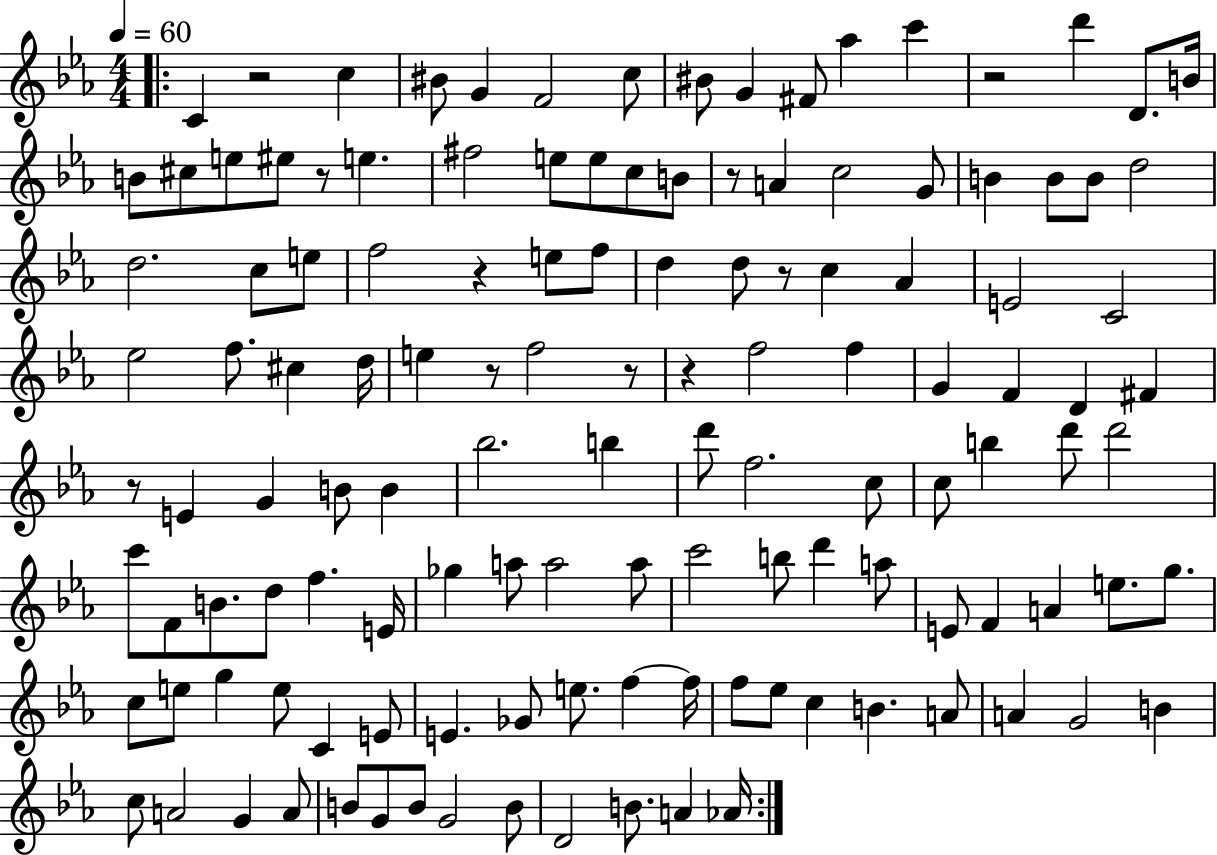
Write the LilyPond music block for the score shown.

{
  \clef treble
  \numericTimeSignature
  \time 4/4
  \key ees \major
  \tempo 4 = 60
  \repeat volta 2 { \bar ".|:" c'4 r2 c''4 | bis'8 g'4 f'2 c''8 | bis'8 g'4 fis'8 aes''4 c'''4 | r2 d'''4 d'8. b'16 | \break b'8 cis''8 e''8 eis''8 r8 e''4. | fis''2 e''8 e''8 c''8 b'8 | r8 a'4 c''2 g'8 | b'4 b'8 b'8 d''2 | \break d''2. c''8 e''8 | f''2 r4 e''8 f''8 | d''4 d''8 r8 c''4 aes'4 | e'2 c'2 | \break ees''2 f''8. cis''4 d''16 | e''4 r8 f''2 r8 | r4 f''2 f''4 | g'4 f'4 d'4 fis'4 | \break r8 e'4 g'4 b'8 b'4 | bes''2. b''4 | d'''8 f''2. c''8 | c''8 b''4 d'''8 d'''2 | \break c'''8 f'8 b'8. d''8 f''4. e'16 | ges''4 a''8 a''2 a''8 | c'''2 b''8 d'''4 a''8 | e'8 f'4 a'4 e''8. g''8. | \break c''8 e''8 g''4 e''8 c'4 e'8 | e'4. ges'8 e''8. f''4~ f''16 | f''8 ees''8 c''4 b'4. a'8 | a'4 g'2 b'4 | \break c''8 a'2 g'4 a'8 | b'8 g'8 b'8 g'2 b'8 | d'2 b'8. a'4 aes'16 | }
}